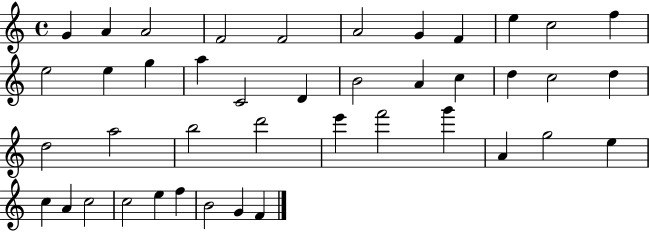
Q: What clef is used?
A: treble